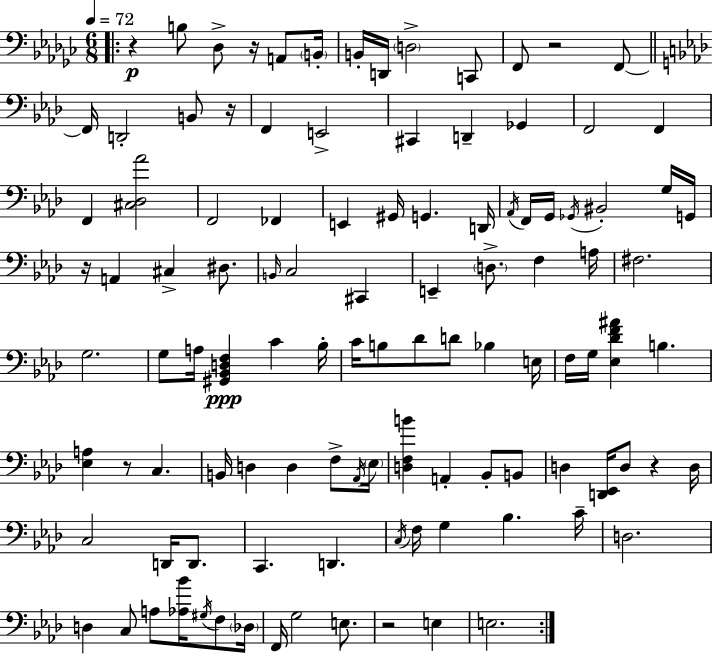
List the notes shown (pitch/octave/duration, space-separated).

R/q B3/e Db3/e R/s A2/e B2/s B2/s D2/s D3/h C2/e F2/e R/h F2/e F2/s D2/h B2/e R/s F2/q E2/h C#2/q D2/q Gb2/q F2/h F2/q F2/q [C#3,Db3,Ab4]/h F2/h Fb2/q E2/q G#2/s G2/q. D2/s {Ab2/s} F2/s G2/s {Gb2/s} B#2/h G3/s G2/s R/s A2/q C#3/q D#3/e. {B2/s} C3/h C#2/q E2/q D3/e. F3/q A3/s F#3/h. G3/h. G3/e A3/s [G#2,Bb2,D3,F3]/q C4/q Bb3/s C4/s B3/e Db4/e D4/e Bb3/q E3/s F3/s G3/s [Eb3,Db4,F4,A#4]/q B3/q. [Eb3,A3]/q R/e C3/q. B2/s D3/q D3/q F3/e {Ab2/s} Eb3/s [D3,F3,B4]/q A2/q Bb2/e B2/e D3/q [D2,Eb2]/s D3/e R/q D3/s C3/h D2/s D2/e. C2/q. D2/q. {C3/s} F3/s G3/q Bb3/q. C4/s D3/h. D3/q C3/e A3/e [Ab3,Bb4]/s {G#3/s} F3/e Db3/s F2/s G3/h E3/e. R/h E3/q E3/h.